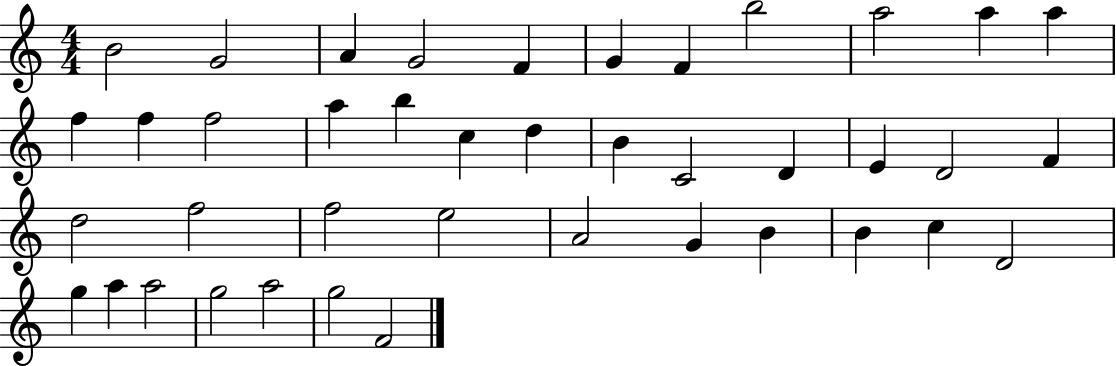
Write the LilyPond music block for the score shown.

{
  \clef treble
  \numericTimeSignature
  \time 4/4
  \key c \major
  b'2 g'2 | a'4 g'2 f'4 | g'4 f'4 b''2 | a''2 a''4 a''4 | \break f''4 f''4 f''2 | a''4 b''4 c''4 d''4 | b'4 c'2 d'4 | e'4 d'2 f'4 | \break d''2 f''2 | f''2 e''2 | a'2 g'4 b'4 | b'4 c''4 d'2 | \break g''4 a''4 a''2 | g''2 a''2 | g''2 f'2 | \bar "|."
}